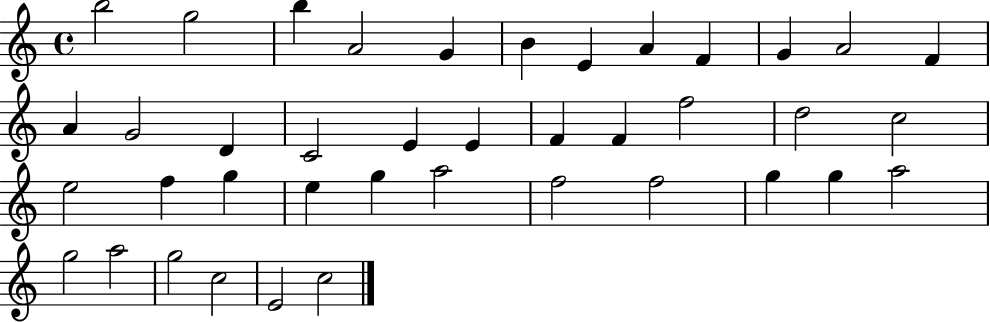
{
  \clef treble
  \time 4/4
  \defaultTimeSignature
  \key c \major
  b''2 g''2 | b''4 a'2 g'4 | b'4 e'4 a'4 f'4 | g'4 a'2 f'4 | \break a'4 g'2 d'4 | c'2 e'4 e'4 | f'4 f'4 f''2 | d''2 c''2 | \break e''2 f''4 g''4 | e''4 g''4 a''2 | f''2 f''2 | g''4 g''4 a''2 | \break g''2 a''2 | g''2 c''2 | e'2 c''2 | \bar "|."
}